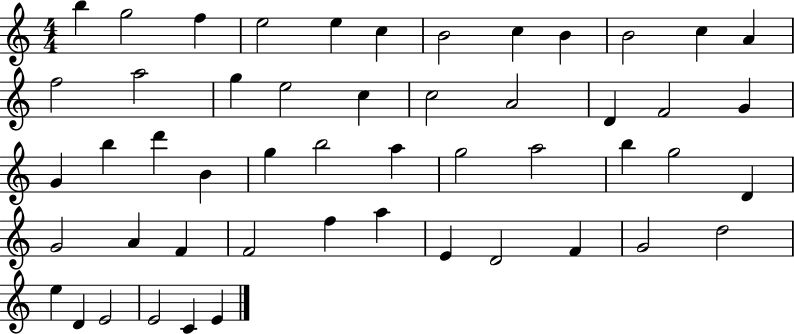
X:1
T:
M:4/4
L:1/8
K:C
b2 g4 f2 | e4 e2 c2 | B4 c2 B2 | B4 c2 A2 |
f4 a4 | g2 e4 c2 | c4 A4 | D2 F4 G2 |
G2 b2 d'2 B2 | g2 b4 a2 | g4 a4 | b2 g4 D2 |
G4 A2 F2 | F4 f2 a2 | E2 D4 F2 | G4 d4 |
e2 D2 E4 | E4 C2 E2 |]